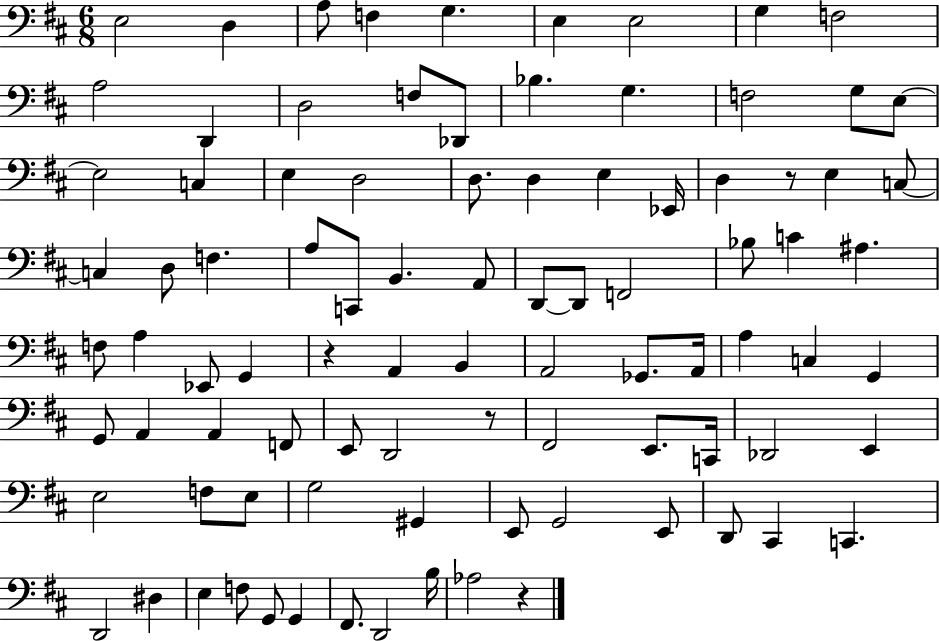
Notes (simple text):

E3/h D3/q A3/e F3/q G3/q. E3/q E3/h G3/q F3/h A3/h D2/q D3/h F3/e Db2/e Bb3/q. G3/q. F3/h G3/e E3/e E3/h C3/q E3/q D3/h D3/e. D3/q E3/q Eb2/s D3/q R/e E3/q C3/e C3/q D3/e F3/q. A3/e C2/e B2/q. A2/e D2/e D2/e F2/h Bb3/e C4/q A#3/q. F3/e A3/q Eb2/e G2/q R/q A2/q B2/q A2/h Gb2/e. A2/s A3/q C3/q G2/q G2/e A2/q A2/q F2/e E2/e D2/h R/e F#2/h E2/e. C2/s Db2/h E2/q E3/h F3/e E3/e G3/h G#2/q E2/e G2/h E2/e D2/e C#2/q C2/q. D2/h D#3/q E3/q F3/e G2/e G2/q F#2/e. D2/h B3/s Ab3/h R/q